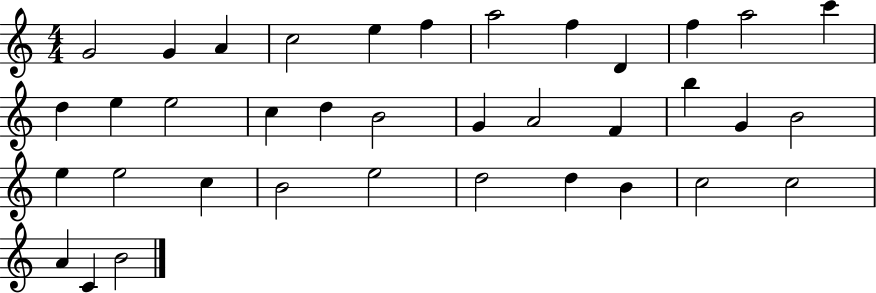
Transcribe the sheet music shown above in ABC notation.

X:1
T:
M:4/4
L:1/8
K:C
G4 G2 A2 | c4 e2 f2 | a4 f2 D2 | f2 a4 c'2 |
d2 e2 e4 | c2 d2 B4 | G2 A4 F2 | b2 G2 B4 |
e2 e4 c2 | B4 e4 | d4 d2 B2 | c4 c4 |
A2 C2 B4 |]